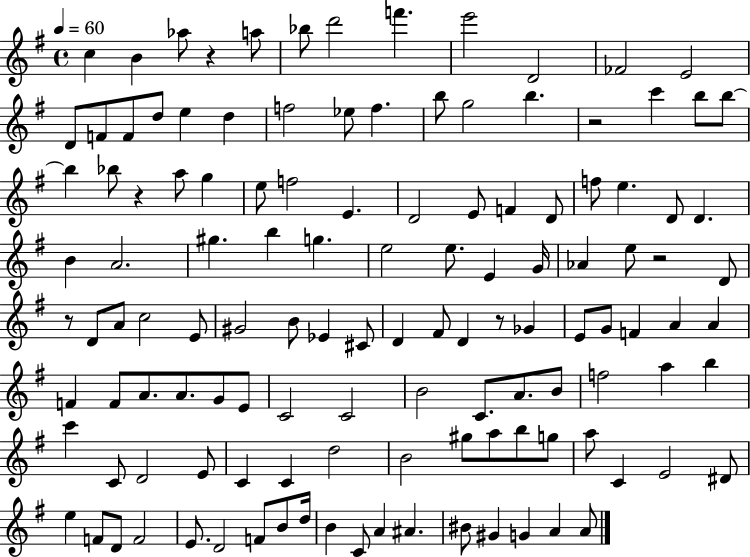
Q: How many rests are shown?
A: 6